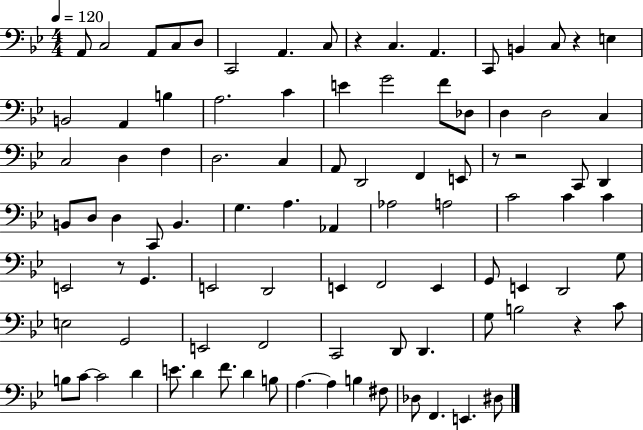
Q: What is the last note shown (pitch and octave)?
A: D#3